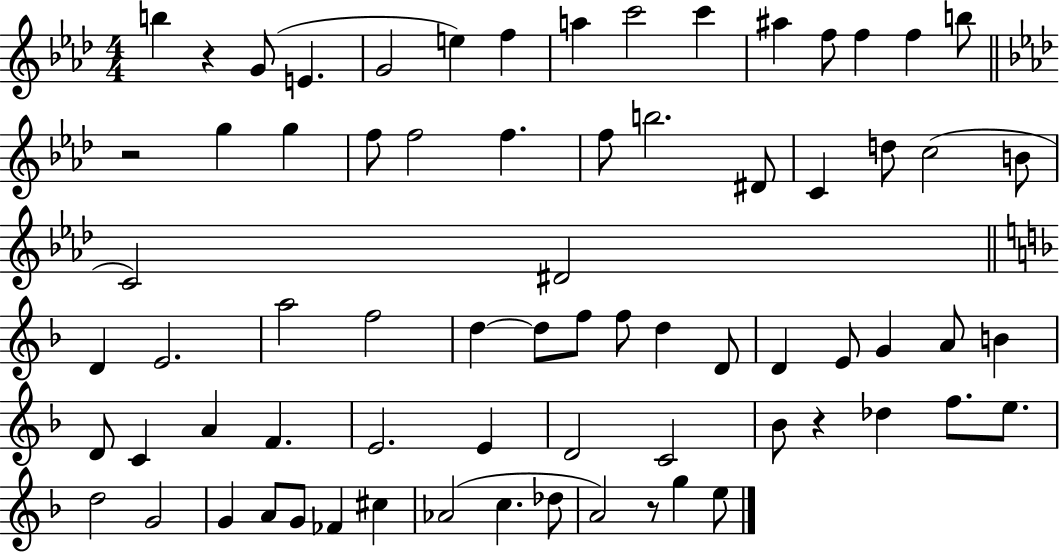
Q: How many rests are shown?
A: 4